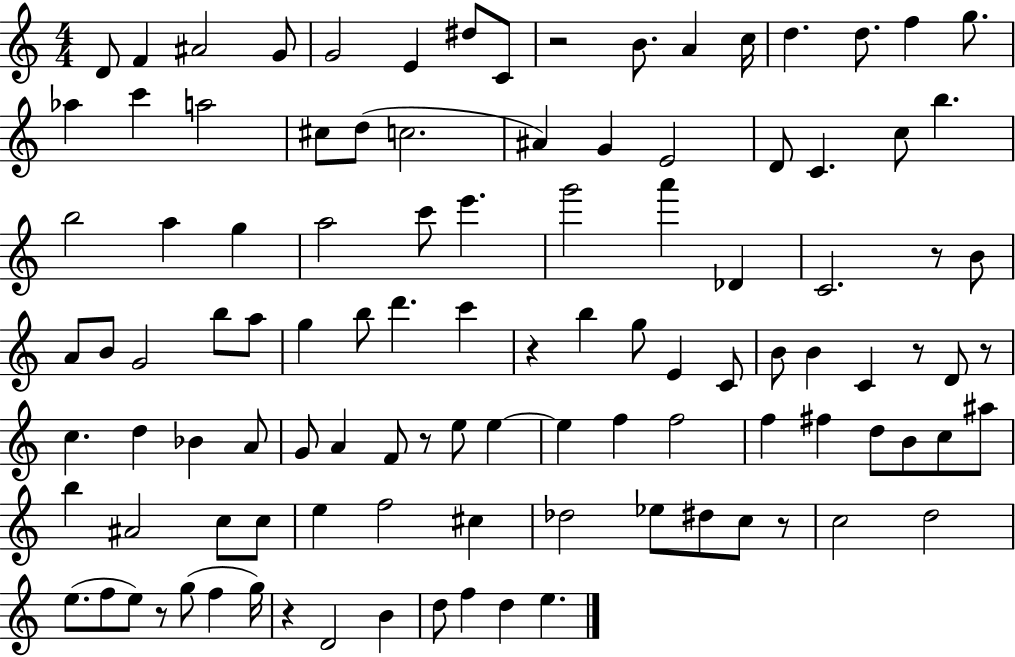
{
  \clef treble
  \numericTimeSignature
  \time 4/4
  \key c \major
  d'8 f'4 ais'2 g'8 | g'2 e'4 dis''8 c'8 | r2 b'8. a'4 c''16 | d''4. d''8. f''4 g''8. | \break aes''4 c'''4 a''2 | cis''8 d''8( c''2. | ais'4) g'4 e'2 | d'8 c'4. c''8 b''4. | \break b''2 a''4 g''4 | a''2 c'''8 e'''4. | g'''2 a'''4 des'4 | c'2. r8 b'8 | \break a'8 b'8 g'2 b''8 a''8 | g''4 b''8 d'''4. c'''4 | r4 b''4 g''8 e'4 c'8 | b'8 b'4 c'4 r8 d'8 r8 | \break c''4. d''4 bes'4 a'8 | g'8 a'4 f'8 r8 e''8 e''4~ | e''4 f''4 f''2 | f''4 fis''4 d''8 b'8 c''8 ais''8 | \break b''4 ais'2 c''8 c''8 | e''4 f''2 cis''4 | des''2 ees''8 dis''8 c''8 r8 | c''2 d''2 | \break e''8.( f''8 e''8) r8 g''8( f''4 g''16) | r4 d'2 b'4 | d''8 f''4 d''4 e''4. | \bar "|."
}